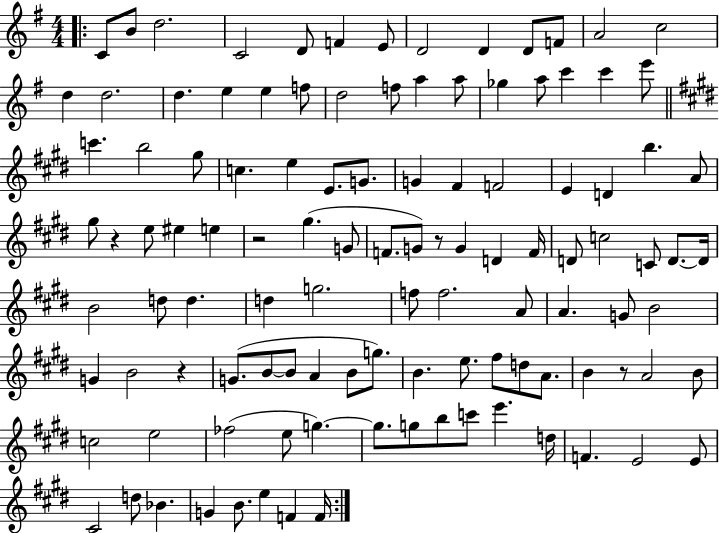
C4/e B4/e D5/h. C4/h D4/e F4/q E4/e D4/h D4/q D4/e F4/e A4/h C5/h D5/q D5/h. D5/q. E5/q E5/q F5/e D5/h F5/e A5/q A5/e Gb5/q A5/e C6/q C6/q E6/e C6/q. B5/h G#5/e C5/q. E5/q E4/e. G4/e. G4/q F#4/q F4/h E4/q D4/q B5/q. A4/e G#5/e R/q E5/e E#5/q E5/q R/h G#5/q. G4/e F4/e. G4/e R/e G4/q D4/q F4/s D4/e C5/h C4/e D4/e. D4/s B4/h D5/e D5/q. D5/q G5/h. F5/e F5/h. A4/e A4/q. G4/e B4/h G4/q B4/h R/q G4/e. B4/e B4/e A4/q B4/e G5/e. B4/q. E5/e. F#5/e D5/e A4/e. B4/q R/e A4/h B4/e C5/h E5/h Fb5/h E5/e G5/q. G5/e. G5/e B5/e C6/e E6/q. D5/s F4/q. E4/h E4/e C#4/h D5/e Bb4/q. G4/q B4/e. E5/q F4/q F4/s